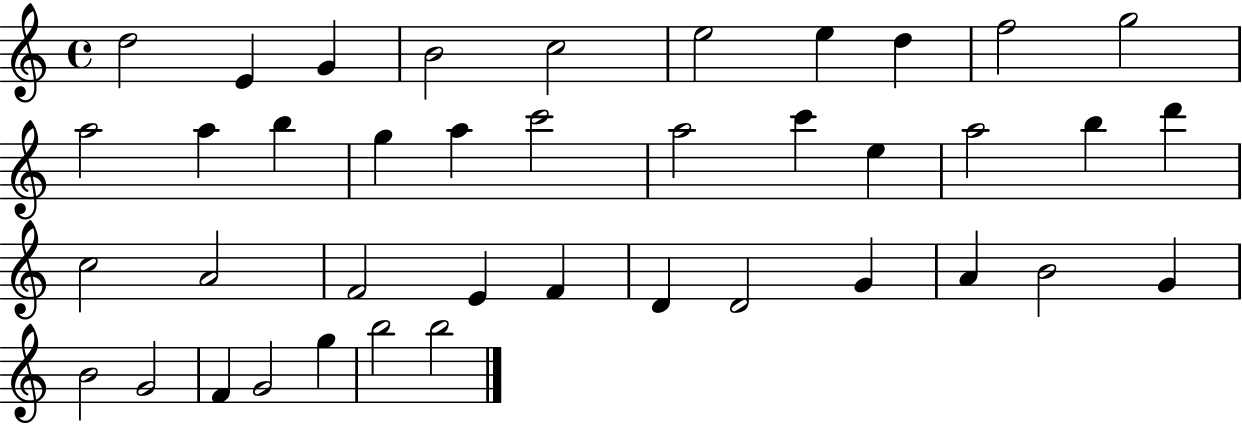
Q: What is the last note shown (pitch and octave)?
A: B5